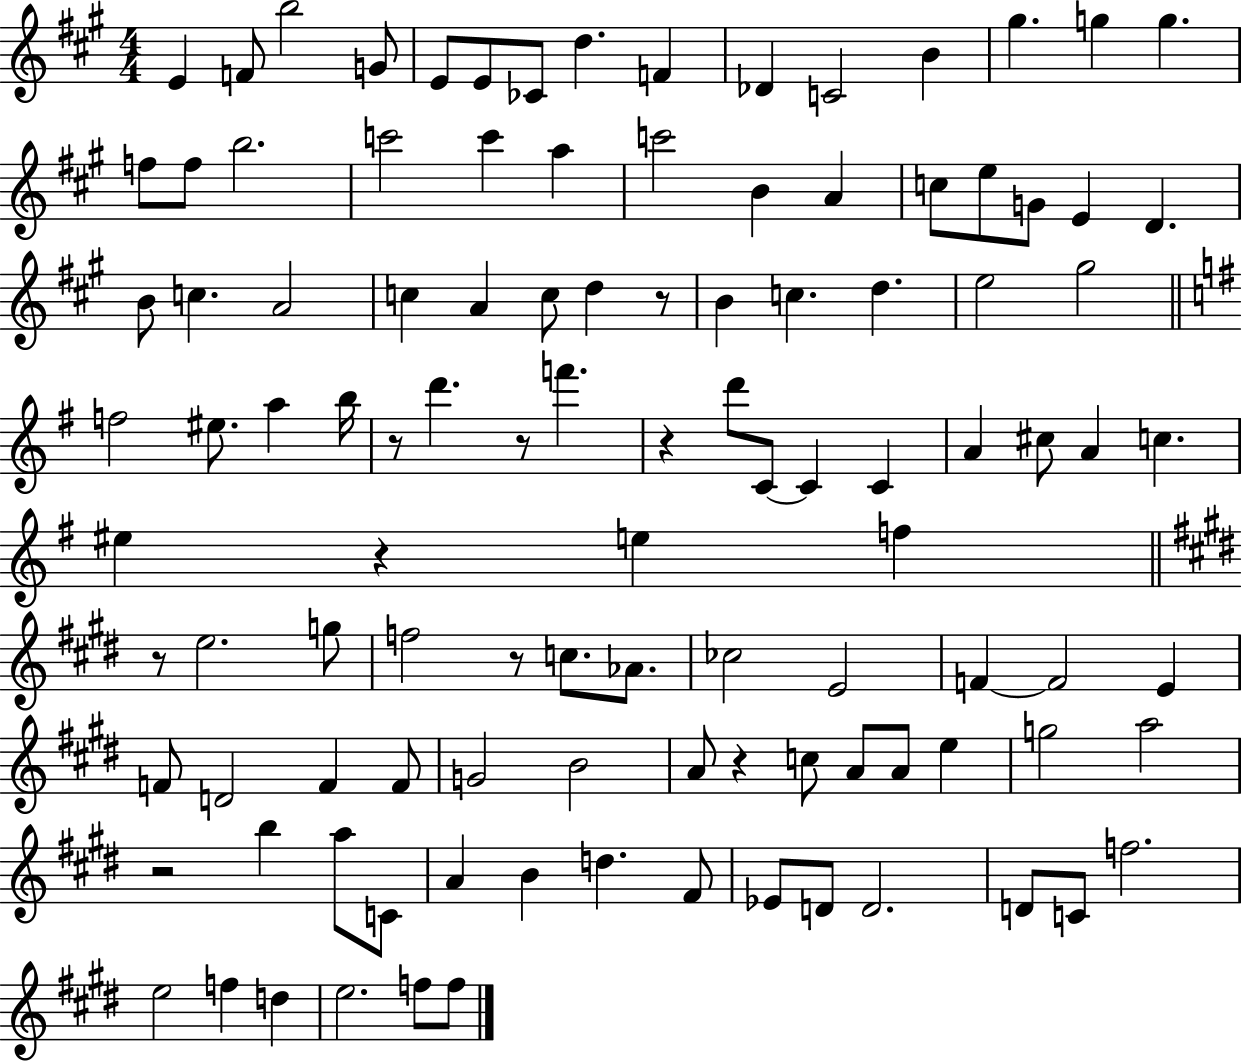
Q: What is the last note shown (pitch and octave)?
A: F5